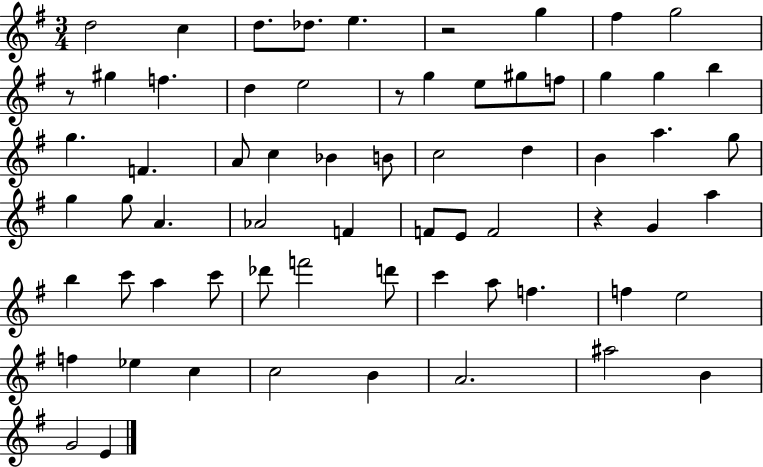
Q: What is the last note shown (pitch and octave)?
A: E4